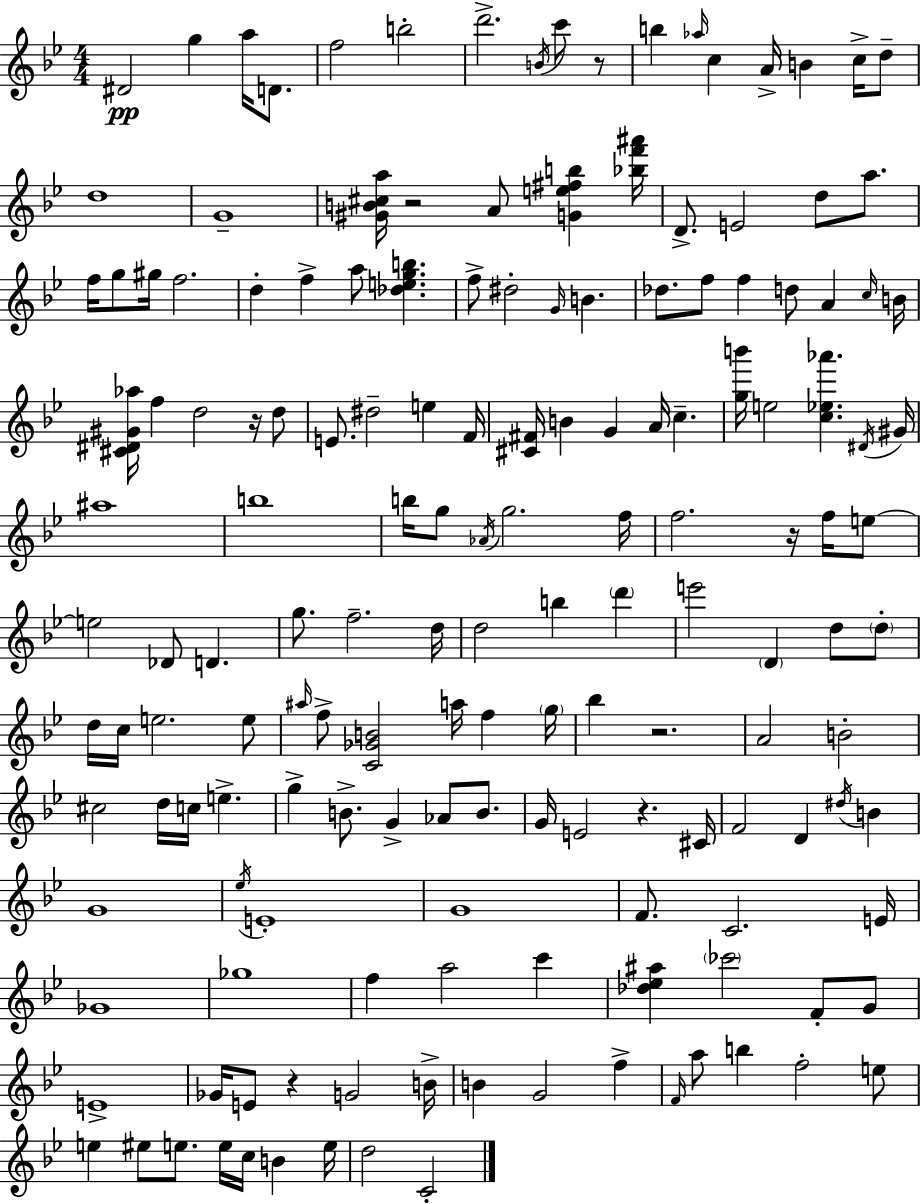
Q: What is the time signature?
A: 4/4